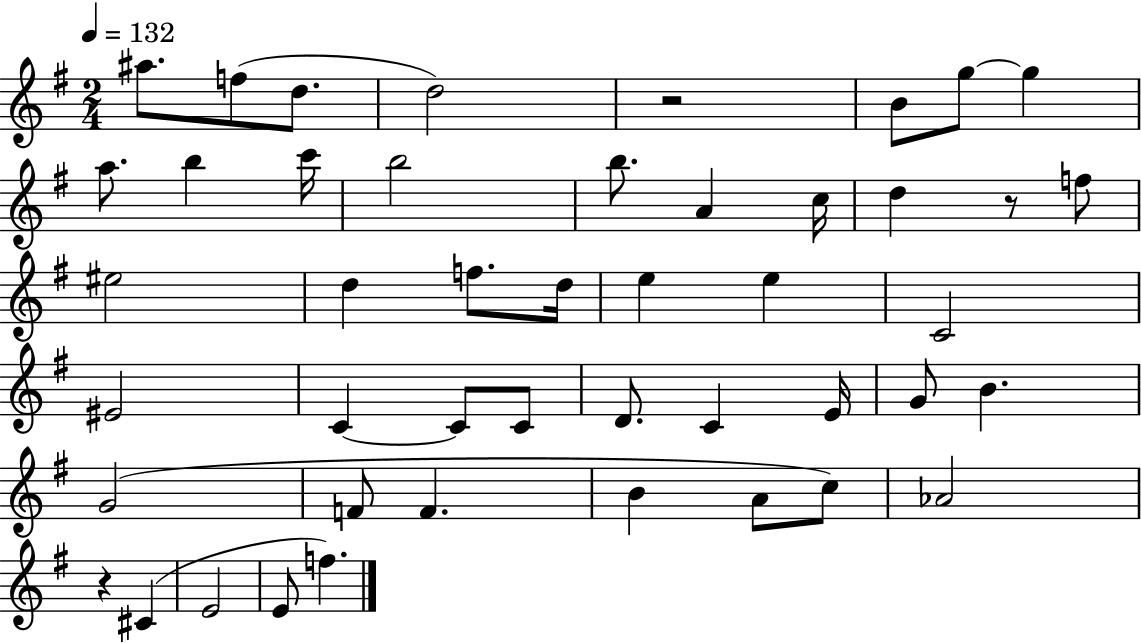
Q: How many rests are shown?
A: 3